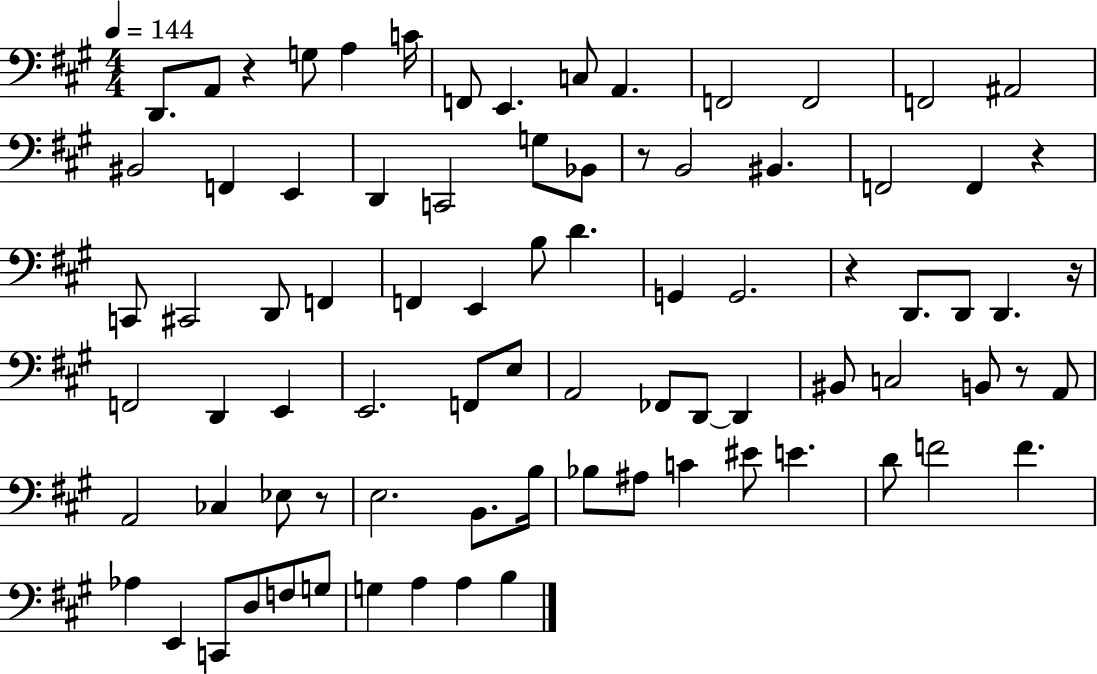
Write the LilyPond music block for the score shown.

{
  \clef bass
  \numericTimeSignature
  \time 4/4
  \key a \major
  \tempo 4 = 144
  d,8. a,8 r4 g8 a4 c'16 | f,8 e,4. c8 a,4. | f,2 f,2 | f,2 ais,2 | \break bis,2 f,4 e,4 | d,4 c,2 g8 bes,8 | r8 b,2 bis,4. | f,2 f,4 r4 | \break c,8 cis,2 d,8 f,4 | f,4 e,4 b8 d'4. | g,4 g,2. | r4 d,8. d,8 d,4. r16 | \break f,2 d,4 e,4 | e,2. f,8 e8 | a,2 fes,8 d,8~ d,4 | bis,8 c2 b,8 r8 a,8 | \break a,2 ces4 ees8 r8 | e2. b,8. b16 | bes8 ais8 c'4 eis'8 e'4. | d'8 f'2 f'4. | \break aes4 e,4 c,8 d8 f8 g8 | g4 a4 a4 b4 | \bar "|."
}